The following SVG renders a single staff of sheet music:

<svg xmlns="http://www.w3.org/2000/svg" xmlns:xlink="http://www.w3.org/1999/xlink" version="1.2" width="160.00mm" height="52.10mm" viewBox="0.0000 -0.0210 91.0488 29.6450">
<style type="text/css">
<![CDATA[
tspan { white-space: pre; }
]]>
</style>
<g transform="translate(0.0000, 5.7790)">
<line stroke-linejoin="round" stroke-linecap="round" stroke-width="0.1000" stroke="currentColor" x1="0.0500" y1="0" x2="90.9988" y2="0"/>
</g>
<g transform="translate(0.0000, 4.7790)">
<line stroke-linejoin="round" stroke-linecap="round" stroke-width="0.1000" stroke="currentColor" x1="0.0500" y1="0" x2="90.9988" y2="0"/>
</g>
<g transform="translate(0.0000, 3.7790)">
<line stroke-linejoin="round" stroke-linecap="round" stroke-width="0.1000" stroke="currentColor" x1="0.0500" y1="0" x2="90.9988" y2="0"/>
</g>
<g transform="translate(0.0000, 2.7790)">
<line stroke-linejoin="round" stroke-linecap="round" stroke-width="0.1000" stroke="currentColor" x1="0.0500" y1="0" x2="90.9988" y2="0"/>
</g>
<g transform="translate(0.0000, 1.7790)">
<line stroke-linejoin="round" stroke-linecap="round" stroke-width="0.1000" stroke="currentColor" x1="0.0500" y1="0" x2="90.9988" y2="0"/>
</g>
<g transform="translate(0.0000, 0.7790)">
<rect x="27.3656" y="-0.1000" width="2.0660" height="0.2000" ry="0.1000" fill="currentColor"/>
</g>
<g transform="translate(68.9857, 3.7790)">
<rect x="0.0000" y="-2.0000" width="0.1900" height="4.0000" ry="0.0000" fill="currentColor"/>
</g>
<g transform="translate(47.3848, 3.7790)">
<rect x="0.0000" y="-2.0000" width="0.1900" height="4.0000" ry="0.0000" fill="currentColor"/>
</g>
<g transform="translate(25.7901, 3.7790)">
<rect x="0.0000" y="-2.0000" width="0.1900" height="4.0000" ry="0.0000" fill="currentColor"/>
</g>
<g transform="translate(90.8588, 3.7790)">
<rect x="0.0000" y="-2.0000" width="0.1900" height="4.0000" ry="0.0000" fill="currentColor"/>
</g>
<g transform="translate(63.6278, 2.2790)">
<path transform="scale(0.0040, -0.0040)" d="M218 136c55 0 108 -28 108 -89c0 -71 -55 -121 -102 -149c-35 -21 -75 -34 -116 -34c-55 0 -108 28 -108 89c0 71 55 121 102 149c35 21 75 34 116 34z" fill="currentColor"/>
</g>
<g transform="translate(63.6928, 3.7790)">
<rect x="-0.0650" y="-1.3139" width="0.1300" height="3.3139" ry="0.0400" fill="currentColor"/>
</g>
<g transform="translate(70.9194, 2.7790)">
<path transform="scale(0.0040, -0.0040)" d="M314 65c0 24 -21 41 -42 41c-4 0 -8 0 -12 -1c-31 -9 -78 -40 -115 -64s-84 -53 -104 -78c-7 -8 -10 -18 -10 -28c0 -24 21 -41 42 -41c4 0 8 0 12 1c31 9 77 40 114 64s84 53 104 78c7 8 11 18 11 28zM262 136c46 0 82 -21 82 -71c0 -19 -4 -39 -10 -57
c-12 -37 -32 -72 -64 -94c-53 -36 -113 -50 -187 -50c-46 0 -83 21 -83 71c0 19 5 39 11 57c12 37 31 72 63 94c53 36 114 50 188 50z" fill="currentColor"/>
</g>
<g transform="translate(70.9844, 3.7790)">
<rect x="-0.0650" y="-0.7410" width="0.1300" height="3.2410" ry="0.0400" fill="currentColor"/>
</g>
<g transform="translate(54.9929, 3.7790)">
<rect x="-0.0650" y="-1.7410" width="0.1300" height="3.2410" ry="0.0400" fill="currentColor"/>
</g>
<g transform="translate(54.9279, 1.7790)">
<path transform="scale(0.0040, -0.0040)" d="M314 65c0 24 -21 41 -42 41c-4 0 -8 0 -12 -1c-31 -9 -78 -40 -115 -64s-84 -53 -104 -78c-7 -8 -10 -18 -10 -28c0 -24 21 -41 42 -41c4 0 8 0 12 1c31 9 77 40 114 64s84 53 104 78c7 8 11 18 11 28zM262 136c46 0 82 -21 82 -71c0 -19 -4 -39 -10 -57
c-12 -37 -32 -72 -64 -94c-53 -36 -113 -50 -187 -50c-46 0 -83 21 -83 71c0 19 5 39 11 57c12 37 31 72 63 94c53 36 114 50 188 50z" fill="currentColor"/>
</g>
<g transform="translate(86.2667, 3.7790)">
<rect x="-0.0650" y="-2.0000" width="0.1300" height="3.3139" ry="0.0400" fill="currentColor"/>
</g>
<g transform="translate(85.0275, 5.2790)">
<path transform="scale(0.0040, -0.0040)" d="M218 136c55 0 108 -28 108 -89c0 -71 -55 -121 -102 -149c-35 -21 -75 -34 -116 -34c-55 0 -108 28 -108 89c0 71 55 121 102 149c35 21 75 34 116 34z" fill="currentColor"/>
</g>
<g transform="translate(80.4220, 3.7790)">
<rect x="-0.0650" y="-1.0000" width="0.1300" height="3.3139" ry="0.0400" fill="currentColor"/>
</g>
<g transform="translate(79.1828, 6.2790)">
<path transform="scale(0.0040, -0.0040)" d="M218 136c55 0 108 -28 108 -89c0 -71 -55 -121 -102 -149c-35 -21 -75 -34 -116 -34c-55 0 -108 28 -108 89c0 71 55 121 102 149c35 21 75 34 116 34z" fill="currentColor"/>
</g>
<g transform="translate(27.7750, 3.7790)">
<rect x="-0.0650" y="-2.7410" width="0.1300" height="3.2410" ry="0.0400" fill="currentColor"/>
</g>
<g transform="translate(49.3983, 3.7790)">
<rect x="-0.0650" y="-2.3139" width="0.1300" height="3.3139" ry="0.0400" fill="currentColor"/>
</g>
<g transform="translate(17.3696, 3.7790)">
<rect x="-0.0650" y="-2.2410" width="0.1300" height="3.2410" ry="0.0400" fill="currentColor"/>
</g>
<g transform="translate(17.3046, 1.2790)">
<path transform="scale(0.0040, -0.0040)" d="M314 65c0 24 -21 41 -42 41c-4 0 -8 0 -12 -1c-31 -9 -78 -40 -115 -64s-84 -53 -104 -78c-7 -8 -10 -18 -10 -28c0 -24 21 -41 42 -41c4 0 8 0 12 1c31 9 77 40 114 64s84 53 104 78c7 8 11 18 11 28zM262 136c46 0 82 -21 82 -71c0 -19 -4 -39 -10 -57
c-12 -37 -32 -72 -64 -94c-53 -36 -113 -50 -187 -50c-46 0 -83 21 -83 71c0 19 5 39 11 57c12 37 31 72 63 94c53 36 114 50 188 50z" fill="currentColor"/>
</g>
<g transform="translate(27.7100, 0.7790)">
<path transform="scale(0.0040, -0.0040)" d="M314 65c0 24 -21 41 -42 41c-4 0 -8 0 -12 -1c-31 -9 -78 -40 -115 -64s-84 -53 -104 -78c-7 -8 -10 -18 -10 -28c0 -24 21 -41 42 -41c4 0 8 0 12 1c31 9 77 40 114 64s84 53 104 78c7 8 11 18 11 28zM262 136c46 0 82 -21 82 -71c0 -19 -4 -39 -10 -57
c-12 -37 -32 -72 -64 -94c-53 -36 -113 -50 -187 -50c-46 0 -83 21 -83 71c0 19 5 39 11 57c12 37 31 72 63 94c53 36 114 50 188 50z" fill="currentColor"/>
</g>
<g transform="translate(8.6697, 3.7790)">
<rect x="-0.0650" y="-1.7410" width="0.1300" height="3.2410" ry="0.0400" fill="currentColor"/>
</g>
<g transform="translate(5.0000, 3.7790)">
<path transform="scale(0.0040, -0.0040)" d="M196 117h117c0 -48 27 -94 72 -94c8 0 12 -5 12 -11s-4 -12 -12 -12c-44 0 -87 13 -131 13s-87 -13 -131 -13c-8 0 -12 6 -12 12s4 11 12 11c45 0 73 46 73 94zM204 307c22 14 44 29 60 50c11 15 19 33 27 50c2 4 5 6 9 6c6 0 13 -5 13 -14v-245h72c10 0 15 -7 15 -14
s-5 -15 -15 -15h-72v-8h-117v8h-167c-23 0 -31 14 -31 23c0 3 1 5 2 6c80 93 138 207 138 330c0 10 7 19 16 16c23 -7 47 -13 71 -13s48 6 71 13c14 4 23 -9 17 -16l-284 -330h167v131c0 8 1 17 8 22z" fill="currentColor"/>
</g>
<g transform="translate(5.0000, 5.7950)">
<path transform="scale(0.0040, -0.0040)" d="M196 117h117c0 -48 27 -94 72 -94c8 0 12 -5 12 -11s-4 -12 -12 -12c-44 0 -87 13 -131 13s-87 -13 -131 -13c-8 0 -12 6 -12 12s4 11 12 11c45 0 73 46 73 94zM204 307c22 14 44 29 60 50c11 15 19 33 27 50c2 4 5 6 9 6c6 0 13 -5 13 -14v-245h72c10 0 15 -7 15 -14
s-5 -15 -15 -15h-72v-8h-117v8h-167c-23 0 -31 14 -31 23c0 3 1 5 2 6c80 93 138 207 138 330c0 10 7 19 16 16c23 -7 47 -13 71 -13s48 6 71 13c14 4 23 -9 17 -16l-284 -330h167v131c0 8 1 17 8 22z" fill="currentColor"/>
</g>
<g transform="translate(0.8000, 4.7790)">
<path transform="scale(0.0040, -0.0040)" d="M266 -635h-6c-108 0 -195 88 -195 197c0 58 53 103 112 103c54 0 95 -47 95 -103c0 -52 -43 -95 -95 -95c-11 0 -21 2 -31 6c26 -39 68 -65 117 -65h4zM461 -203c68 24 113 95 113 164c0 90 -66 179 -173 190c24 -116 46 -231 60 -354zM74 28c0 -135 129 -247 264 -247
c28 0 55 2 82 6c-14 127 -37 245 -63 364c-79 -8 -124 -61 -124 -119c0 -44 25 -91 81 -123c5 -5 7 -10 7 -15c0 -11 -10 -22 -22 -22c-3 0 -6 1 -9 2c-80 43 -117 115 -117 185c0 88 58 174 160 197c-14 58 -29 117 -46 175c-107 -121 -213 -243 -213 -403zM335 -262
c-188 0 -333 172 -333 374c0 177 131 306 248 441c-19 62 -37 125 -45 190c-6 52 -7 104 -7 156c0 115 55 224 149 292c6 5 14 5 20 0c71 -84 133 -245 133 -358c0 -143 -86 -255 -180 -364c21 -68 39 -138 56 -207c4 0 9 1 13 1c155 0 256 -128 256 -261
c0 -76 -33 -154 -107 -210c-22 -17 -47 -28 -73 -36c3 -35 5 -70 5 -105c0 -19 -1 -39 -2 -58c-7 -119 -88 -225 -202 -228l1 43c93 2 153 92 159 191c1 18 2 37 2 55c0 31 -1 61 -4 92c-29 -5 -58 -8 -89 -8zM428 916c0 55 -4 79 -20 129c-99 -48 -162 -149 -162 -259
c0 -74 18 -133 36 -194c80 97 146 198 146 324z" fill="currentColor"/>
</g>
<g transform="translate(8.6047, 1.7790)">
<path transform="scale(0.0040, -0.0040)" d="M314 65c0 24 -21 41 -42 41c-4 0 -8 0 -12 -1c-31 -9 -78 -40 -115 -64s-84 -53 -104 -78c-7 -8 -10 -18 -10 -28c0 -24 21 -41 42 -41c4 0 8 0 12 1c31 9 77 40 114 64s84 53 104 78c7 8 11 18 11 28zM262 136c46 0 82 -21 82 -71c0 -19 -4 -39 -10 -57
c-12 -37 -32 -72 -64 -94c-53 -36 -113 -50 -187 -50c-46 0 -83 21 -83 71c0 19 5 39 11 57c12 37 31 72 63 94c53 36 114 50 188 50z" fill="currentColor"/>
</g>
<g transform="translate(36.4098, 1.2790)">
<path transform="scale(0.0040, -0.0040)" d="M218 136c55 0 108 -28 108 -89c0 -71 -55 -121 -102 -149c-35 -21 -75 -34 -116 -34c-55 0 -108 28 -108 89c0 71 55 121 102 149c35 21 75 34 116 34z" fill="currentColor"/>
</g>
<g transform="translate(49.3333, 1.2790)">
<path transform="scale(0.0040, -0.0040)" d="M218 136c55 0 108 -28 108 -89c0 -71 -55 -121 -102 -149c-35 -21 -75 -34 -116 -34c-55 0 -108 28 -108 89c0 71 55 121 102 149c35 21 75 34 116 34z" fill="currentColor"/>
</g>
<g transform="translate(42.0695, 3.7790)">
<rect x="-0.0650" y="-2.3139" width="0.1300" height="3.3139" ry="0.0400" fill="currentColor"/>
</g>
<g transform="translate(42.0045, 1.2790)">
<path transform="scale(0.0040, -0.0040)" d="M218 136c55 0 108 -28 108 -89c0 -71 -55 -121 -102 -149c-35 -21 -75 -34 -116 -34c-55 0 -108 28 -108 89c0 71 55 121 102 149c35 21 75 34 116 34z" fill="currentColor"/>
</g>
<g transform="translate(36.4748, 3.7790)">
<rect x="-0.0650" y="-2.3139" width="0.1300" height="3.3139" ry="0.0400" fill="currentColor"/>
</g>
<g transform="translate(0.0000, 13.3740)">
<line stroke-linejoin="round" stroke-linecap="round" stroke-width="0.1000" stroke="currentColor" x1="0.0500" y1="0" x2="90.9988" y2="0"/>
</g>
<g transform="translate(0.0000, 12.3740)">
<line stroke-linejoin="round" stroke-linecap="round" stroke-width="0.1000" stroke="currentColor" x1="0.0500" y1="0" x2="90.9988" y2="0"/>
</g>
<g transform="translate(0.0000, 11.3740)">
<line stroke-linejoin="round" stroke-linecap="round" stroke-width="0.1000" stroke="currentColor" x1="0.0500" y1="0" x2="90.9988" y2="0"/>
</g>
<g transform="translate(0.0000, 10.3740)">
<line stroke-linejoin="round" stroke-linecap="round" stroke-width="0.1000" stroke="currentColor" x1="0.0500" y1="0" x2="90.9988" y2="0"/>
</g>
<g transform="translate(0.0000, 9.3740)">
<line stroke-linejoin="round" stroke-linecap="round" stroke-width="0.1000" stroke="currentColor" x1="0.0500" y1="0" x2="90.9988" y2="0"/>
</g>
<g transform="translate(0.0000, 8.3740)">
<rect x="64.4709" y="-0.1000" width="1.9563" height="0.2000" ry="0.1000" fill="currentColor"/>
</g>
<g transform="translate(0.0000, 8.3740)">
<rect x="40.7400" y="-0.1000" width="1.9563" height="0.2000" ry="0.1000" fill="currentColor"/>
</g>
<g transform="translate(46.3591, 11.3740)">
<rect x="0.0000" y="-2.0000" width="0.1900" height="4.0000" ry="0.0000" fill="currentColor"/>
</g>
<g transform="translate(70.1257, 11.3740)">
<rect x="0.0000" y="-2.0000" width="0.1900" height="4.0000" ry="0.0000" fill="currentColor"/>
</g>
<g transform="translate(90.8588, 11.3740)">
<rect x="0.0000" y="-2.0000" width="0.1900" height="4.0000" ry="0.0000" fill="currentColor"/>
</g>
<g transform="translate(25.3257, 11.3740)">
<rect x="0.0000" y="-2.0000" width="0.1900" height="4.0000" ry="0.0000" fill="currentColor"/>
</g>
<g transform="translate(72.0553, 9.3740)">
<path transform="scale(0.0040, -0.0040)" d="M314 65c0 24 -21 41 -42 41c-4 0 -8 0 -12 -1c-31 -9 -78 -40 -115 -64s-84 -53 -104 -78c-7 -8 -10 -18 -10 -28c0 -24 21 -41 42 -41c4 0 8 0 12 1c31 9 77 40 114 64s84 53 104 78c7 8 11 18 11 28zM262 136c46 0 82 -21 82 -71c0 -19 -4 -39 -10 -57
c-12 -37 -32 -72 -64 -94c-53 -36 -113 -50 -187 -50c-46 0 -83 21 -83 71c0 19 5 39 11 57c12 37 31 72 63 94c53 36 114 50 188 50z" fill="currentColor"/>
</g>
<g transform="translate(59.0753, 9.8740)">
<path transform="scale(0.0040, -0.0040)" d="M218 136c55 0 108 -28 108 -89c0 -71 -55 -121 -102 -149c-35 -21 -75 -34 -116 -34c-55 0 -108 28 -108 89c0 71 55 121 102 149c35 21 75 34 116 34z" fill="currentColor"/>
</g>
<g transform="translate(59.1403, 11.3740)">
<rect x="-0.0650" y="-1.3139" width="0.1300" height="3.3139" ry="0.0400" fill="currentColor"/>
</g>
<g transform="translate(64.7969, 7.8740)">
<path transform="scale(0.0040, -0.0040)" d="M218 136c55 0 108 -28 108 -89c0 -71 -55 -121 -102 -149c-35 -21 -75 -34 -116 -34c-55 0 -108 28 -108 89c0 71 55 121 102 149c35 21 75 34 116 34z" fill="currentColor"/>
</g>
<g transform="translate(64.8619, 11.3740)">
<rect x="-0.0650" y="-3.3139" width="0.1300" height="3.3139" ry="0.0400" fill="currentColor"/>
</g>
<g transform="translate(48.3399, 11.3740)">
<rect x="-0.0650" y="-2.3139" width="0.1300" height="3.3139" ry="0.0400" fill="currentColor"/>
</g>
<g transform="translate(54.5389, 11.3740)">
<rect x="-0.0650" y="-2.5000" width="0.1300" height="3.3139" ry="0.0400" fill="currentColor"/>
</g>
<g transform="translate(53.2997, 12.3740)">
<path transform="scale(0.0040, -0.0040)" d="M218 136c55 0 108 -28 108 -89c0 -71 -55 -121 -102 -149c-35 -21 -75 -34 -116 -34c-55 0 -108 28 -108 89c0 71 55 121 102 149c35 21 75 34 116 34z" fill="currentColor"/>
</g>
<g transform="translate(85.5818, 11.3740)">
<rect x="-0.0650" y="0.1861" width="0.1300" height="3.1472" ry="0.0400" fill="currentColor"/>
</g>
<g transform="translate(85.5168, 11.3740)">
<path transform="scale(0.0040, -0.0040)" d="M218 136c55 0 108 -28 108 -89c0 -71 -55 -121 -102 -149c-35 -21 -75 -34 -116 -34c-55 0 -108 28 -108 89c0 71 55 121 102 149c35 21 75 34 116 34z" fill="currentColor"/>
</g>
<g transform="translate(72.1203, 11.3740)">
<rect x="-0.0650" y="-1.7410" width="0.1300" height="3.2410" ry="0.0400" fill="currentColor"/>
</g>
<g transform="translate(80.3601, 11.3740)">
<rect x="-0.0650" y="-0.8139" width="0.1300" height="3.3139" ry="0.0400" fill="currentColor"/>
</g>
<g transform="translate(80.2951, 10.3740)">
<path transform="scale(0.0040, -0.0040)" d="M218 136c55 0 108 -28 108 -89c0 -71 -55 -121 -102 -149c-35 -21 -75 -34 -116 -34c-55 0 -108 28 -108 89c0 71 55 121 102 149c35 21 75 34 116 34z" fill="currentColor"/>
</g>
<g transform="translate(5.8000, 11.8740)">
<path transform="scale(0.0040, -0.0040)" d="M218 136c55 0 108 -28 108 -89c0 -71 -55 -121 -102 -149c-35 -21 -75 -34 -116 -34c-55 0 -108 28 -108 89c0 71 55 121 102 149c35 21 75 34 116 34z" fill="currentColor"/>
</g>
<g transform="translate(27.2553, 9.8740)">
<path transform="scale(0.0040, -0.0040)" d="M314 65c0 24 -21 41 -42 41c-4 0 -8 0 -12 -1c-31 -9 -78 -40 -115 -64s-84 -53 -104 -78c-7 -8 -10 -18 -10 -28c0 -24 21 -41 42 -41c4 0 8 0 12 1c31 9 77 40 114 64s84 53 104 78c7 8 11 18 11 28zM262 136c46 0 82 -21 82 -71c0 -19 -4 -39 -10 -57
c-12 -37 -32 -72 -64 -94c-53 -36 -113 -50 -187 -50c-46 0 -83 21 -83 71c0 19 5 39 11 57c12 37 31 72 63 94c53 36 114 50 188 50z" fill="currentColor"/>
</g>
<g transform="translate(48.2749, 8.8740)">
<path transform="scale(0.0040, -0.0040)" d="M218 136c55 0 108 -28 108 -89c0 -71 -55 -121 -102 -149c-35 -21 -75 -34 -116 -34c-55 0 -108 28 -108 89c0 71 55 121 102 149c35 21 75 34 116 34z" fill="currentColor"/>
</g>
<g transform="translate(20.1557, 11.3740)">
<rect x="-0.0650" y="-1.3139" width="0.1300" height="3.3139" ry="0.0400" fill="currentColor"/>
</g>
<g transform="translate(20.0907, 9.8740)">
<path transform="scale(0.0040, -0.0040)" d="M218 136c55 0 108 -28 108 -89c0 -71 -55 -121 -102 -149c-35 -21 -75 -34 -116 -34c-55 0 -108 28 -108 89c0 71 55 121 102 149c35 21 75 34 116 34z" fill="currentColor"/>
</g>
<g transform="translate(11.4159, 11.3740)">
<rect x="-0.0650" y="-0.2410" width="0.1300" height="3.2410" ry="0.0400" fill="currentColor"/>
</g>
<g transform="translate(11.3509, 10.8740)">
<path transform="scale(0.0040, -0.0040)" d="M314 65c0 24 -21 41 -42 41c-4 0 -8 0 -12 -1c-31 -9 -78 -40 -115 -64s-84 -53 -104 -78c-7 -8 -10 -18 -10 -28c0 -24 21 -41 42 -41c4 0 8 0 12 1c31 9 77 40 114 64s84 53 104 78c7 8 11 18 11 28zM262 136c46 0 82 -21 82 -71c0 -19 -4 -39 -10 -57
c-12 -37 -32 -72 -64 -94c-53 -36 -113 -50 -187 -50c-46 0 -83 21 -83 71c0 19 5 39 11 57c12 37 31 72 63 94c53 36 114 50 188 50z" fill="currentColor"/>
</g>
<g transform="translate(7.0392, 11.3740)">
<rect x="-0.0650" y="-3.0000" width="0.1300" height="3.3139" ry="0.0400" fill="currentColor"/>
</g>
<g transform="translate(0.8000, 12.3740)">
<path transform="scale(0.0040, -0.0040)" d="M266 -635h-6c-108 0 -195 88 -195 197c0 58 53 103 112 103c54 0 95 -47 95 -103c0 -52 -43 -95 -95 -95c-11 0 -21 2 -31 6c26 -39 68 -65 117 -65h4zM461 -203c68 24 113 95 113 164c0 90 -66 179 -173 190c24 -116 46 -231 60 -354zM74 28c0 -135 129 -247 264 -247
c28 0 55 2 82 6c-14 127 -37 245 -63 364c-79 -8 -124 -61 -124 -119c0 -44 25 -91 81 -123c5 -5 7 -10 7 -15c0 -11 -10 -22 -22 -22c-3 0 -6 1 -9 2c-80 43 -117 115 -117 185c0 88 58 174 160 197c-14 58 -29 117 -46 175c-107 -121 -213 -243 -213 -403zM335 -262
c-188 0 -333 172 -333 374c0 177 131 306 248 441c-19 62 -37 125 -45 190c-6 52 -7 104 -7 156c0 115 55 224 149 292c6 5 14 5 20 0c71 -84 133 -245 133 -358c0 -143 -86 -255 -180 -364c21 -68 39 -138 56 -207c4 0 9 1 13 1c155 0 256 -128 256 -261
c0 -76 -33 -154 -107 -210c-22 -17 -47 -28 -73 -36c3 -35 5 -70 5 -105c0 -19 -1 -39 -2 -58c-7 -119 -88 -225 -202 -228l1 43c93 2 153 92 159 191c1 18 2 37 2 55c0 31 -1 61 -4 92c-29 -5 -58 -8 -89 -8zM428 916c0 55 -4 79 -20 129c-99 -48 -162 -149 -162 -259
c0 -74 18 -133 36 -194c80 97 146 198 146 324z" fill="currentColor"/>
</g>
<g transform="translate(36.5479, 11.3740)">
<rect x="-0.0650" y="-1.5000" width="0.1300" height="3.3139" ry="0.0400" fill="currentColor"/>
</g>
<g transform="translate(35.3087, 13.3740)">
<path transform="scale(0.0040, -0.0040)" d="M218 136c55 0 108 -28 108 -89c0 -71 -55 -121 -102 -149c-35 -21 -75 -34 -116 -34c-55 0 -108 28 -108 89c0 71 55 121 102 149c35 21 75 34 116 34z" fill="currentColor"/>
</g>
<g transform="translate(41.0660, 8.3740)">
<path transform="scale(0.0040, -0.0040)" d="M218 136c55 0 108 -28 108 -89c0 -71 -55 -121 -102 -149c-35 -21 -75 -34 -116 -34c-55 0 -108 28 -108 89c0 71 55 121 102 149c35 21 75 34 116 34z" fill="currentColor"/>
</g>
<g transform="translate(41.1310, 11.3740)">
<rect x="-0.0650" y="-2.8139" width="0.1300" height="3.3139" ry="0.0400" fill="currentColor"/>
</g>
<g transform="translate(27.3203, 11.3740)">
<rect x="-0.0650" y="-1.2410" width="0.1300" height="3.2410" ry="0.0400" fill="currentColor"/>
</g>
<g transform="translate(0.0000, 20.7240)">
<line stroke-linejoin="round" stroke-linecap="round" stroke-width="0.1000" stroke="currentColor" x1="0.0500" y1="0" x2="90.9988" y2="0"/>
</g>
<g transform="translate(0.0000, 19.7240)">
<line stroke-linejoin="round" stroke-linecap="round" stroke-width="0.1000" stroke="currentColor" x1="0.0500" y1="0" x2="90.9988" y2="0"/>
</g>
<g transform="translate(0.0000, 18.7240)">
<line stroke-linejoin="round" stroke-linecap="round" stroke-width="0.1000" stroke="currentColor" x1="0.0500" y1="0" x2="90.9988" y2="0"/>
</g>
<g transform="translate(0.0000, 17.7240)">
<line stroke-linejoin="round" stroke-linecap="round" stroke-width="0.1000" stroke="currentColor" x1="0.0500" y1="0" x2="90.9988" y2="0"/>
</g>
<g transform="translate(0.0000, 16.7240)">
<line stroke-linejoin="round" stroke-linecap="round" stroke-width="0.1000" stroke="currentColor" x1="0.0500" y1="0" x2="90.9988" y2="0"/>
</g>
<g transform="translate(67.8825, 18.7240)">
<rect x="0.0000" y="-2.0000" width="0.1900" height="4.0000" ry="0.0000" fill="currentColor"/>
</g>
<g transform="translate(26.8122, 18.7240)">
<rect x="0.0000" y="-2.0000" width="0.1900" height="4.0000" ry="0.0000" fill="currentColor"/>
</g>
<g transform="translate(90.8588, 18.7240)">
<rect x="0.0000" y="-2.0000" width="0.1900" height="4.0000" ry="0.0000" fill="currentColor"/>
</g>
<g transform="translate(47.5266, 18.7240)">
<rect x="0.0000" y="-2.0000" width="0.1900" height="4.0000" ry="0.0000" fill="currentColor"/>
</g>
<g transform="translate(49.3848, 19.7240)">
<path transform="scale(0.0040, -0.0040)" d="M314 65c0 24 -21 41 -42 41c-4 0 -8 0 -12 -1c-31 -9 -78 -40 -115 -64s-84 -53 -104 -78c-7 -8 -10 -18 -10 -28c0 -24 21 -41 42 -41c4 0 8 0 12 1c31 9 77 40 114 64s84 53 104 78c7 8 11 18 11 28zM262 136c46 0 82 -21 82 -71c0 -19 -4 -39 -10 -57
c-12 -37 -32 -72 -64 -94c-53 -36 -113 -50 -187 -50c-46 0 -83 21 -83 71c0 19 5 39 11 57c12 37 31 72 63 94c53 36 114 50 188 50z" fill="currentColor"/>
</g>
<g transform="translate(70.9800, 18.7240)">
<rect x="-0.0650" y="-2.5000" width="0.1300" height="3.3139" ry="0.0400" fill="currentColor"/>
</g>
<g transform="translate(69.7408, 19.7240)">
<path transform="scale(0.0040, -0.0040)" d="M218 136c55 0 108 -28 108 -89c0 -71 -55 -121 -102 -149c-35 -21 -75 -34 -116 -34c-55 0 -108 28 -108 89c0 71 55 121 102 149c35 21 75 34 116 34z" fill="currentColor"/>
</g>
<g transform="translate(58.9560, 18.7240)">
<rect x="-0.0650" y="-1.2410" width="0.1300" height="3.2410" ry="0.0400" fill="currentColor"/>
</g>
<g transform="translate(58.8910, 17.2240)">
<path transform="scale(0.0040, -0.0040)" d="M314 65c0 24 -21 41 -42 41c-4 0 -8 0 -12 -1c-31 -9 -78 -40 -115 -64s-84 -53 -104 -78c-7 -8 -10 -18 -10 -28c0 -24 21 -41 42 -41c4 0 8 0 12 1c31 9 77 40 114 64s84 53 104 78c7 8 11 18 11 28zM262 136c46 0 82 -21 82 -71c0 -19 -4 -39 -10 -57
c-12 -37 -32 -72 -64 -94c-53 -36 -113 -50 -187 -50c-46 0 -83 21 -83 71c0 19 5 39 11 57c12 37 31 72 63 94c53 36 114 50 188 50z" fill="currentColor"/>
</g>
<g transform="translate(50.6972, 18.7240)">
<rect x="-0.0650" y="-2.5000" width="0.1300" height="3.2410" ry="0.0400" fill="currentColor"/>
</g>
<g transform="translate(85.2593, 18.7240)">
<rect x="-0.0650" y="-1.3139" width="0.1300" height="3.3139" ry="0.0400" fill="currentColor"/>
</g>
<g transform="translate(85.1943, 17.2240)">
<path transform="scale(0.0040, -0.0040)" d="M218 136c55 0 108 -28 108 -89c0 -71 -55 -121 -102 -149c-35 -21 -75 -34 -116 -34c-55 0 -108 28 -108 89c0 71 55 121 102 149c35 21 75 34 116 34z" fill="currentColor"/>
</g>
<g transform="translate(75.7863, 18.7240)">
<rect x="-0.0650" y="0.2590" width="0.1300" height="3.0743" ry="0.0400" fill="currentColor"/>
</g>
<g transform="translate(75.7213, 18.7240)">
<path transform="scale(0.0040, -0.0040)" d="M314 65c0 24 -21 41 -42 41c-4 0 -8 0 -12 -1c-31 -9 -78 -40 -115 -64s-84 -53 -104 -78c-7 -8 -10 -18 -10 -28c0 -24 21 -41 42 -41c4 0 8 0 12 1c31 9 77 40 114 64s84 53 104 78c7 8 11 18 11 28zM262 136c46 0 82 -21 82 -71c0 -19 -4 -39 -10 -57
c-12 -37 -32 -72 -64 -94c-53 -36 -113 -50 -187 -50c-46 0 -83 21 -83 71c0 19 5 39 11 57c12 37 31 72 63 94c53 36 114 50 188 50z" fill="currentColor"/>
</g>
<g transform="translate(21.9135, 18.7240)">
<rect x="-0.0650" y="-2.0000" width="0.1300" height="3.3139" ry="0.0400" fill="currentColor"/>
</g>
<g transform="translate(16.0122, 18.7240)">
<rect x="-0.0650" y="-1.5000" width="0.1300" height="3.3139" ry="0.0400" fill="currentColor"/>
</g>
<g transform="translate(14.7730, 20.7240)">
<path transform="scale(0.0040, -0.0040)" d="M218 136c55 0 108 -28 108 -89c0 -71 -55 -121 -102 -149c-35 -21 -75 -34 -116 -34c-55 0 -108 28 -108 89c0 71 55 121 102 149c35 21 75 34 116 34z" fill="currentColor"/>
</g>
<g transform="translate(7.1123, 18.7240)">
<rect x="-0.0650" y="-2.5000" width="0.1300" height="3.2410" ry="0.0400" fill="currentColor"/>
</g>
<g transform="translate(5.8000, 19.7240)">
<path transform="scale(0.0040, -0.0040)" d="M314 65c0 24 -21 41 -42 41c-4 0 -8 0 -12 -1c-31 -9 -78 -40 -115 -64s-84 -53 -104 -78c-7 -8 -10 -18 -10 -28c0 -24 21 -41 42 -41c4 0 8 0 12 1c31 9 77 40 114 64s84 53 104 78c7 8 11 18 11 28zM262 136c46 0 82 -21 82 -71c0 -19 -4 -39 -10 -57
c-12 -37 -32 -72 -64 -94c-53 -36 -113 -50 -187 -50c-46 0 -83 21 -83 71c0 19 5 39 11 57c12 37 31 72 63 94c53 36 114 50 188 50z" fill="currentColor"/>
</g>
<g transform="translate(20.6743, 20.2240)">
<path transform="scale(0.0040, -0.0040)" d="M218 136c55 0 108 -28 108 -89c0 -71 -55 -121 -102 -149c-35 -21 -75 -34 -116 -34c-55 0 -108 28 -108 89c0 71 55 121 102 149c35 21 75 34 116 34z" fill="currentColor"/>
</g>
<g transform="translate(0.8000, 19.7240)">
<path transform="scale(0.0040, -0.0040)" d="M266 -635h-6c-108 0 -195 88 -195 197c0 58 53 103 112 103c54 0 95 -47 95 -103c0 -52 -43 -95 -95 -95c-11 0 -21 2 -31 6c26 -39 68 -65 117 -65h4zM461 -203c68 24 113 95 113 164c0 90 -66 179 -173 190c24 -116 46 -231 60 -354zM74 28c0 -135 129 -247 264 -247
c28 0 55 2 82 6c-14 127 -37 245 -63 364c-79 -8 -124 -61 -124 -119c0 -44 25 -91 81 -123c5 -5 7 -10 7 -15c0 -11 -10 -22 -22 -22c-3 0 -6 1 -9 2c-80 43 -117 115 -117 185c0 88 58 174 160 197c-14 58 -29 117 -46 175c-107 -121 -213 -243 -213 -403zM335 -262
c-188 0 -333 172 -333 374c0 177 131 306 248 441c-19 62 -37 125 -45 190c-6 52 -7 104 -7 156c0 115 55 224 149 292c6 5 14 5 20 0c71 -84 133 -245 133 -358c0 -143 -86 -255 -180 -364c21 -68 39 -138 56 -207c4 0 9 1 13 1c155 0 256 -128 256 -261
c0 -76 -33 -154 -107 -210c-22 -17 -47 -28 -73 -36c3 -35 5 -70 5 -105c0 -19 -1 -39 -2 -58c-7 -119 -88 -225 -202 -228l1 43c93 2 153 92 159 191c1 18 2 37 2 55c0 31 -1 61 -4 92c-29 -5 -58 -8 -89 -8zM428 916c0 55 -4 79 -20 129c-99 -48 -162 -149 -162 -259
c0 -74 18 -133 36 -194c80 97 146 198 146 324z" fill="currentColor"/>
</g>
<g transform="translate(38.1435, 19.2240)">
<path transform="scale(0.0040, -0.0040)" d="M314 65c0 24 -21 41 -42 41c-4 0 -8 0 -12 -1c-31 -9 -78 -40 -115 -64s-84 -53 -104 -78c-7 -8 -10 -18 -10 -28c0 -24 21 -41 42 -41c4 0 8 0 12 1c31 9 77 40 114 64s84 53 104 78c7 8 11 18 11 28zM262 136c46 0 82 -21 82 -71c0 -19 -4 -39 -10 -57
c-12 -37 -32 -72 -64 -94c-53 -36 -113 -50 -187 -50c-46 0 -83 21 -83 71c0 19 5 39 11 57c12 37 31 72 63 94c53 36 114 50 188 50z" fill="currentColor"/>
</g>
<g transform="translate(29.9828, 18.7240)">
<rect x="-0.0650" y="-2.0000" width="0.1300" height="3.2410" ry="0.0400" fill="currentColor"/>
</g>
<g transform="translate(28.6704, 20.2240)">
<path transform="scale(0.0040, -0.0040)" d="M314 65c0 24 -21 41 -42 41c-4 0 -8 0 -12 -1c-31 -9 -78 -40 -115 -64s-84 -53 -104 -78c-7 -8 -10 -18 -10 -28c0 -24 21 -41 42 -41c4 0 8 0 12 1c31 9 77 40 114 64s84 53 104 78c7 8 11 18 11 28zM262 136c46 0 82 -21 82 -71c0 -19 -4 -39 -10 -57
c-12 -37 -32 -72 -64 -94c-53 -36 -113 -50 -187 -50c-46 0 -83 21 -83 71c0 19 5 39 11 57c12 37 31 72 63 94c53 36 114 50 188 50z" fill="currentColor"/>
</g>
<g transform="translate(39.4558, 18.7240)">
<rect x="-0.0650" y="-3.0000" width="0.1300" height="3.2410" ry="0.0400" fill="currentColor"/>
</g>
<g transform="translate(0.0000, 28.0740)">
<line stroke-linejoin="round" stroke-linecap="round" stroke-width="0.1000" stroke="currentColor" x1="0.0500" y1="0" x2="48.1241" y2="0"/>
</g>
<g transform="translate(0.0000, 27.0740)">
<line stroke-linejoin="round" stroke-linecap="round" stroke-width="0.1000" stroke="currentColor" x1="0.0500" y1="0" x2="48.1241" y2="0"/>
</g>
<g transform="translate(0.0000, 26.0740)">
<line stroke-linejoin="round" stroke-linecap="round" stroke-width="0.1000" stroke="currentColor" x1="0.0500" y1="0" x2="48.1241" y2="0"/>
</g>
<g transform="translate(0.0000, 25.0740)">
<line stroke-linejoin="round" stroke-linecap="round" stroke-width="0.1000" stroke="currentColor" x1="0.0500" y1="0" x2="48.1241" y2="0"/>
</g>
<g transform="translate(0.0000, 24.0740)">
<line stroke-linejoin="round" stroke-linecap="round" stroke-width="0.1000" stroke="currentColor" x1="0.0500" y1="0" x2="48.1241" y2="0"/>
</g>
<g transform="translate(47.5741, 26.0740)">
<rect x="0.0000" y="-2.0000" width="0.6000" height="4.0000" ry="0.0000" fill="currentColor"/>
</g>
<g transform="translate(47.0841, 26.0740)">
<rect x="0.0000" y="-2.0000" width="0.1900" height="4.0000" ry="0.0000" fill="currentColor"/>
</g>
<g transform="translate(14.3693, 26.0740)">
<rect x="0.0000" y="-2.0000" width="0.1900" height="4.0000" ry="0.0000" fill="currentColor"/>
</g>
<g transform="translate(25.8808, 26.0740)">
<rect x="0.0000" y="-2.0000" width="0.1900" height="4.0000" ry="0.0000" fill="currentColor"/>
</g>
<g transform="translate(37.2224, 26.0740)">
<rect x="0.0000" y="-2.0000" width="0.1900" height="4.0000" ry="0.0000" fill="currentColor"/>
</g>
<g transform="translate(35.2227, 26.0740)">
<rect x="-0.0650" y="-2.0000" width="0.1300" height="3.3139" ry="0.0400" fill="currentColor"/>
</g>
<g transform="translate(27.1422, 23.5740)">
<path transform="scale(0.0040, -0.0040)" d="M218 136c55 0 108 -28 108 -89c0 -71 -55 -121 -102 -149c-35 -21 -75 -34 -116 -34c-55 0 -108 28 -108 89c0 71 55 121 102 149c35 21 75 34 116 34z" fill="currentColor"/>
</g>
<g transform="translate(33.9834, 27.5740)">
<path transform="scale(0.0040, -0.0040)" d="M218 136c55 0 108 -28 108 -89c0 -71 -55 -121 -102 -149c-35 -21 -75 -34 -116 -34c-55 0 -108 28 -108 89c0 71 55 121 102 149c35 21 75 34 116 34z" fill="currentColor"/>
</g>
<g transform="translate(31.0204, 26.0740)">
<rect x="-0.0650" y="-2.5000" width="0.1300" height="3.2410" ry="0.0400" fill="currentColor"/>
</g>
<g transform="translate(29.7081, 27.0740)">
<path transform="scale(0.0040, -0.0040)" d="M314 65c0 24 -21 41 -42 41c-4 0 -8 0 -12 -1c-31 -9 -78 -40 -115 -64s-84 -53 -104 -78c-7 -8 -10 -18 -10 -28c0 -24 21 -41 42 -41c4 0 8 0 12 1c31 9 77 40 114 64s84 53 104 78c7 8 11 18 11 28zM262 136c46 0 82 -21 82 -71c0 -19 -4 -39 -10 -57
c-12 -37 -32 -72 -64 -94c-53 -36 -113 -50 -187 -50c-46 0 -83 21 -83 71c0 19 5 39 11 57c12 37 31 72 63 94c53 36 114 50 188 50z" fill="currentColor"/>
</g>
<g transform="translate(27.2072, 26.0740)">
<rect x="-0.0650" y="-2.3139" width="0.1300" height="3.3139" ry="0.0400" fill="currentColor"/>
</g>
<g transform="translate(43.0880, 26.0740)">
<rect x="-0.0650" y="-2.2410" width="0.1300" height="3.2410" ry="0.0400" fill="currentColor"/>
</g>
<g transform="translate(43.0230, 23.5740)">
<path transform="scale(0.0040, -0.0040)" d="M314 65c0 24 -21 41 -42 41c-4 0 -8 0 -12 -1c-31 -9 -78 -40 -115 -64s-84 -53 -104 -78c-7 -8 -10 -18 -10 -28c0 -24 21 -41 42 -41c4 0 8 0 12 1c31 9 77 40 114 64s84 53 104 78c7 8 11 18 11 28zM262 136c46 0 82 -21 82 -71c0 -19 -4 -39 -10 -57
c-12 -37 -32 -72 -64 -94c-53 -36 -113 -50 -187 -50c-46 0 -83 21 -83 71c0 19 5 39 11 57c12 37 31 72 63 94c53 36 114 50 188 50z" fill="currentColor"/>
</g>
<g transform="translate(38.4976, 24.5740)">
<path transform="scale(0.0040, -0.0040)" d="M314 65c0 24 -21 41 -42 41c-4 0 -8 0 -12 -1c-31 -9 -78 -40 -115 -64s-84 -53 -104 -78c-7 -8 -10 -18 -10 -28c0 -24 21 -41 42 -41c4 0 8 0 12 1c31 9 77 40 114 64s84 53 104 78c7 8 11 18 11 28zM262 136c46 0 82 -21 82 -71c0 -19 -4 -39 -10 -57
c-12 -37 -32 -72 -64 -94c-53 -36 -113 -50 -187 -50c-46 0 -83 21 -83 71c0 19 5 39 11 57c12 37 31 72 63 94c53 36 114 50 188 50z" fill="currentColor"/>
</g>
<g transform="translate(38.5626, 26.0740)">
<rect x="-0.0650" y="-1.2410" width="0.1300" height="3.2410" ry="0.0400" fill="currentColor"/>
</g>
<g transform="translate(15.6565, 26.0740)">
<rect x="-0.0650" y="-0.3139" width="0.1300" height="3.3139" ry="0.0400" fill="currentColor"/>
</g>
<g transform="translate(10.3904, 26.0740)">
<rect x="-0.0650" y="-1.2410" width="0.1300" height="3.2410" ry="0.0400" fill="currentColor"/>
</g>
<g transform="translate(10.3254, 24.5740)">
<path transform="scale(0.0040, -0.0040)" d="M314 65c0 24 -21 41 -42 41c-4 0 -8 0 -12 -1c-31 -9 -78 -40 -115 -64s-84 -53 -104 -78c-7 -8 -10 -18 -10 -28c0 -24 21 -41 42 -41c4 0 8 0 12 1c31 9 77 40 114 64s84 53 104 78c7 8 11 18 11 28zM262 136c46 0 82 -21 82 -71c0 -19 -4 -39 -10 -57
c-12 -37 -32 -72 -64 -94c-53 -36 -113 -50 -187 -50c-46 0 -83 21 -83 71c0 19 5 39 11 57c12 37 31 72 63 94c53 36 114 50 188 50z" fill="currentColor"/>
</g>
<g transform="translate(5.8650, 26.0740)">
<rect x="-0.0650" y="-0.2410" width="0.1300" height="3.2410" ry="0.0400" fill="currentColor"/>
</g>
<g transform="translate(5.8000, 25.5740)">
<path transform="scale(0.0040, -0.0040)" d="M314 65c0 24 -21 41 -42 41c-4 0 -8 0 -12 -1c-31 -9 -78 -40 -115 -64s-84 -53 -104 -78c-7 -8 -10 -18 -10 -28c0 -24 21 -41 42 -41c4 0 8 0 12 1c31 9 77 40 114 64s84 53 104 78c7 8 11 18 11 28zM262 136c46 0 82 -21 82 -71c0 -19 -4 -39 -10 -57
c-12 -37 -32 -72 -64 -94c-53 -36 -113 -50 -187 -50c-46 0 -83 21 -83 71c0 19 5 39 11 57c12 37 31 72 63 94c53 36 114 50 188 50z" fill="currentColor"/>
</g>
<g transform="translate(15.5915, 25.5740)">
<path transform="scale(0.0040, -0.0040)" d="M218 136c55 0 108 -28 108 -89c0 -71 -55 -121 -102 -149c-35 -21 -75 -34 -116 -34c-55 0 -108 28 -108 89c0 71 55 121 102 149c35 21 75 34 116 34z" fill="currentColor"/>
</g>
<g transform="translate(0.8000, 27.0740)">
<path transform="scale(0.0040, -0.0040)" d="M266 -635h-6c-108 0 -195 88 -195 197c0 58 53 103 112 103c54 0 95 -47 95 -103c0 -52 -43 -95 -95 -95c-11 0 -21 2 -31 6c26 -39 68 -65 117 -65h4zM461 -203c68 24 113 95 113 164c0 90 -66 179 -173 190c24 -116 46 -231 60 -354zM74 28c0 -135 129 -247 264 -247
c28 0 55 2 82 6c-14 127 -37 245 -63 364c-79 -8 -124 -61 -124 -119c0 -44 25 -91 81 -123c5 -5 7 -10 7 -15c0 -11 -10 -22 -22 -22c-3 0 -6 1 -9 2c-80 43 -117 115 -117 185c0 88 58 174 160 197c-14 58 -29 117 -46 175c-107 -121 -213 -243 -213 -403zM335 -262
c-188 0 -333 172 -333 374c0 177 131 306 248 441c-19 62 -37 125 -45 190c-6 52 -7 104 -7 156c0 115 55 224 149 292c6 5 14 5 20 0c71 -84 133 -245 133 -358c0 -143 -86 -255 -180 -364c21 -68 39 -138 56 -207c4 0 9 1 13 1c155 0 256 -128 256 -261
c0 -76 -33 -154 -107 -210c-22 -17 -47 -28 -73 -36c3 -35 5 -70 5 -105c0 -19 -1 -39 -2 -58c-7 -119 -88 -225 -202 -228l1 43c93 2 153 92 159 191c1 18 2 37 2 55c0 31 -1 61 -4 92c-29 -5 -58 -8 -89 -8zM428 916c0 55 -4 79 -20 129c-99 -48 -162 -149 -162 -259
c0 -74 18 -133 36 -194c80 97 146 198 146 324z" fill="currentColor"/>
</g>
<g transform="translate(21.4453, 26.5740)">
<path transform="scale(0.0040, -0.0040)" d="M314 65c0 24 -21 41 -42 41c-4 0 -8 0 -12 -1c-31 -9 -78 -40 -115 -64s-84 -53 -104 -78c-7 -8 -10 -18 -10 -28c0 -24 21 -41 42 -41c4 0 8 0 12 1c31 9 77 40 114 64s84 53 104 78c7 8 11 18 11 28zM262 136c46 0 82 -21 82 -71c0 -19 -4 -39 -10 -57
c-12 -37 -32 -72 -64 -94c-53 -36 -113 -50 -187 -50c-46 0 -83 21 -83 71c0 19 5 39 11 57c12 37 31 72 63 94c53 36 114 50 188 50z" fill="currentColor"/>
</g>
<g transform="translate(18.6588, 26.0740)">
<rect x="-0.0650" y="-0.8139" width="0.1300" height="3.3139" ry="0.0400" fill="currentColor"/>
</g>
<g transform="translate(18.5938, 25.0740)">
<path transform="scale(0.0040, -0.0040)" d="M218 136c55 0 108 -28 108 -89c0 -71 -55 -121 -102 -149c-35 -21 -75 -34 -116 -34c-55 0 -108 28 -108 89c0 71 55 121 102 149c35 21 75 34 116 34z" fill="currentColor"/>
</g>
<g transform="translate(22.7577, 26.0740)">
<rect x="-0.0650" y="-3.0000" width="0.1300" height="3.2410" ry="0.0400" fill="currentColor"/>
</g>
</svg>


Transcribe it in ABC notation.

X:1
T:
M:4/4
L:1/8
K:C
f4 g4 | a4 g2 g2 | g2 f4 e2 | d4 D2 F2 |
A2 c4 e2 | e4 E2 a2 | g2 G2 e2 b2 | f4 d2 B2 |
G4 E2 F2 | F4 A4 | G4 e4 | G2 B4 e2 |
c4 e4 | c2 d2 A4 | g2 G4 F2 | e4 g4 |]